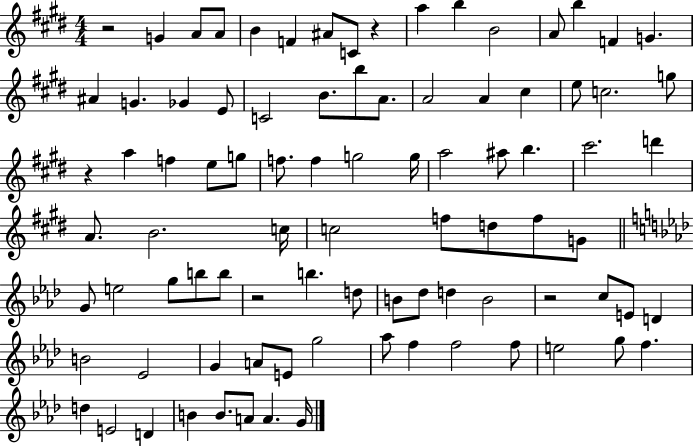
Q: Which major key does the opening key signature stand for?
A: E major